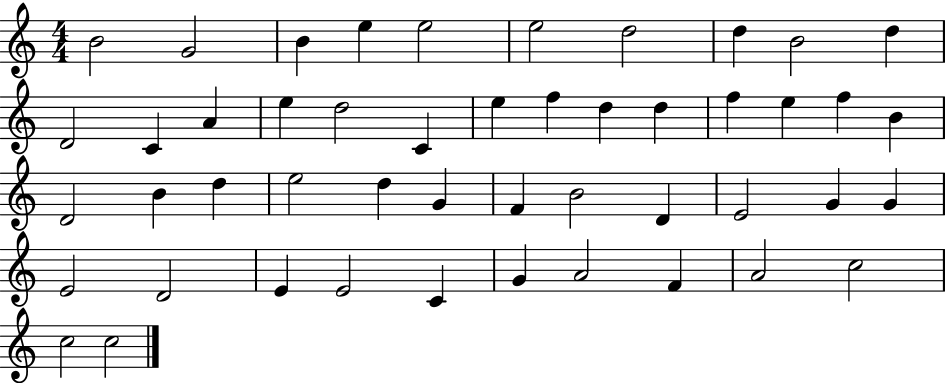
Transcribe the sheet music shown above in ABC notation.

X:1
T:
M:4/4
L:1/8
K:C
B4 G4 | B2 e2 e4 | e4 d4 | d2 B4 d2 |
D4 C2 A2 | e2 d4 C2 | e2 f2 d2 d2 | f2 e2 f2 B2 |
D4 B2 d2 | e4 d2 G2 | F2 B4 D2 | E4 G2 G2 |
E4 D4 | E2 E4 C2 | G2 A4 F2 | A4 c4 |
c4 c4 |]